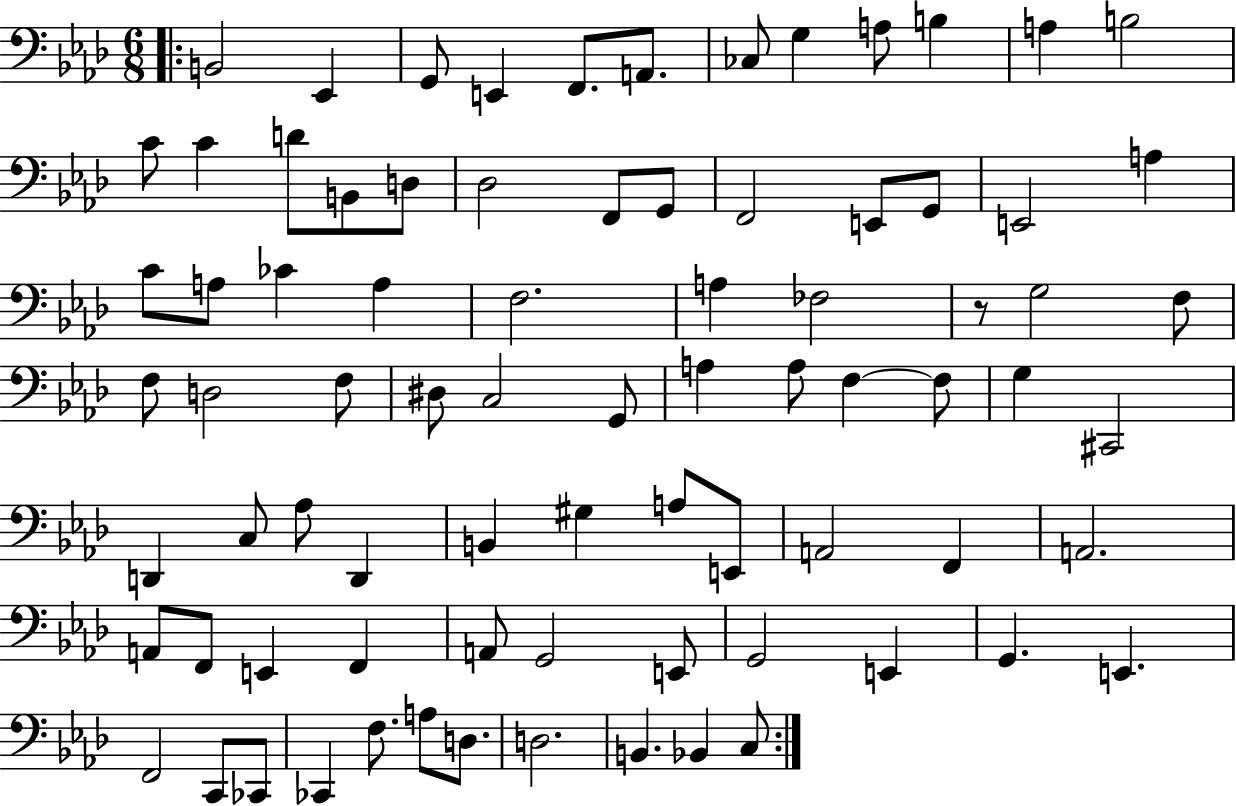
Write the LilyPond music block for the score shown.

{
  \clef bass
  \numericTimeSignature
  \time 6/8
  \key aes \major
  \repeat volta 2 { \bar ".|:" b,2 ees,4 | g,8 e,4 f,8. a,8. | ces8 g4 a8 b4 | a4 b2 | \break c'8 c'4 d'8 b,8 d8 | des2 f,8 g,8 | f,2 e,8 g,8 | e,2 a4 | \break c'8 a8 ces'4 a4 | f2. | a4 fes2 | r8 g2 f8 | \break f8 d2 f8 | dis8 c2 g,8 | a4 a8 f4~ f8 | g4 cis,2 | \break d,4 c8 aes8 d,4 | b,4 gis4 a8 e,8 | a,2 f,4 | a,2. | \break a,8 f,8 e,4 f,4 | a,8 g,2 e,8 | g,2 e,4 | g,4. e,4. | \break f,2 c,8 ces,8 | ces,4 f8. a8 d8. | d2. | b,4. bes,4 c8 | \break }
}